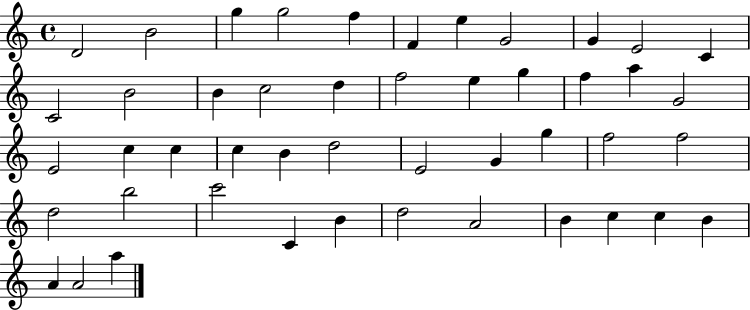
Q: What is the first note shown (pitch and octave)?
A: D4